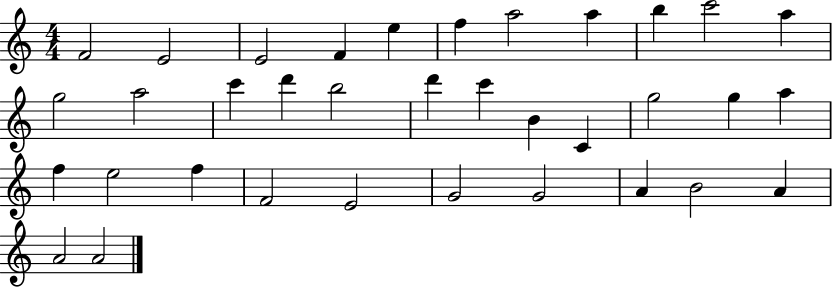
X:1
T:
M:4/4
L:1/8
K:C
F4 E4 | E4 F2 e2 | f2 a4 a2 | b2 c'4 a2 |
g4 a4 | c'2 d'2 b4 | d'2 c'2 B2 C2 | g4 g2 a2 |
f2 e4 f2 | F4 E4 | G4 G4 | A2 B4 A2 |
A4 A4 |]